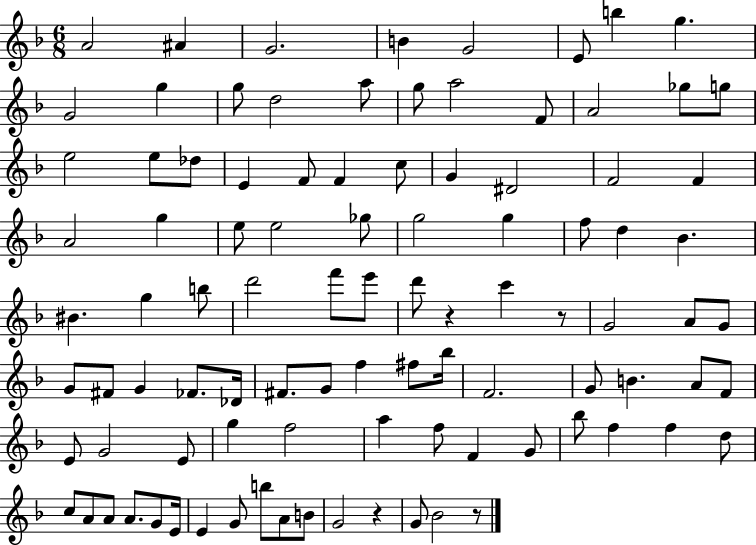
{
  \clef treble
  \numericTimeSignature
  \time 6/8
  \key f \major
  a'2 ais'4 | g'2. | b'4 g'2 | e'8 b''4 g''4. | \break g'2 g''4 | g''8 d''2 a''8 | g''8 a''2 f'8 | a'2 ges''8 g''8 | \break e''2 e''8 des''8 | e'4 f'8 f'4 c''8 | g'4 dis'2 | f'2 f'4 | \break a'2 g''4 | e''8 e''2 ges''8 | g''2 g''4 | f''8 d''4 bes'4. | \break bis'4. g''4 b''8 | d'''2 f'''8 e'''8 | d'''8 r4 c'''4 r8 | g'2 a'8 g'8 | \break g'8 fis'8 g'4 fes'8. des'16 | fis'8. g'8 f''4 fis''8 bes''16 | f'2. | g'8 b'4. a'8 f'8 | \break e'8 g'2 e'8 | g''4 f''2 | a''4 f''8 f'4 g'8 | bes''8 f''4 f''4 d''8 | \break c''8 a'8 a'8 a'8. g'8 e'16 | e'4 g'8 b''8 a'8 b'8 | g'2 r4 | g'8 bes'2 r8 | \break \bar "|."
}